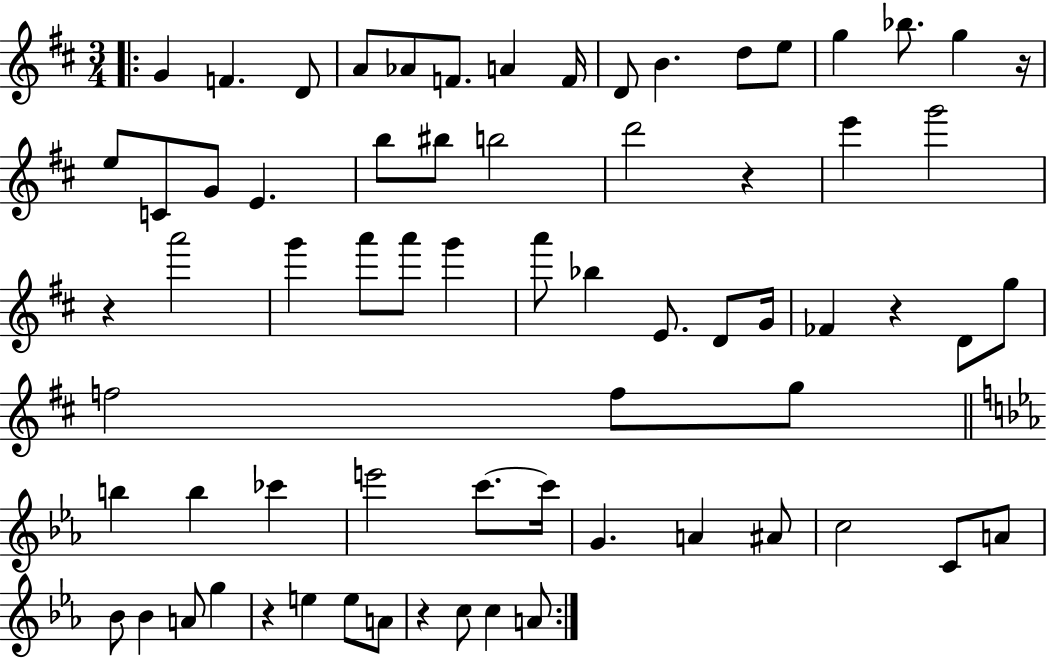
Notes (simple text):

G4/q F4/q. D4/e A4/e Ab4/e F4/e. A4/q F4/s D4/e B4/q. D5/e E5/e G5/q Bb5/e. G5/q R/s E5/e C4/e G4/e E4/q. B5/e B#5/e B5/h D6/h R/q E6/q G6/h R/q A6/h G6/q A6/e A6/e G6/q A6/e Bb5/q E4/e. D4/e G4/s Fb4/q R/q D4/e G5/e F5/h F5/e G5/e B5/q B5/q Cb6/q E6/h C6/e. C6/s G4/q. A4/q A#4/e C5/h C4/e A4/e Bb4/e Bb4/q A4/e G5/q R/q E5/q E5/e A4/e R/q C5/e C5/q A4/e